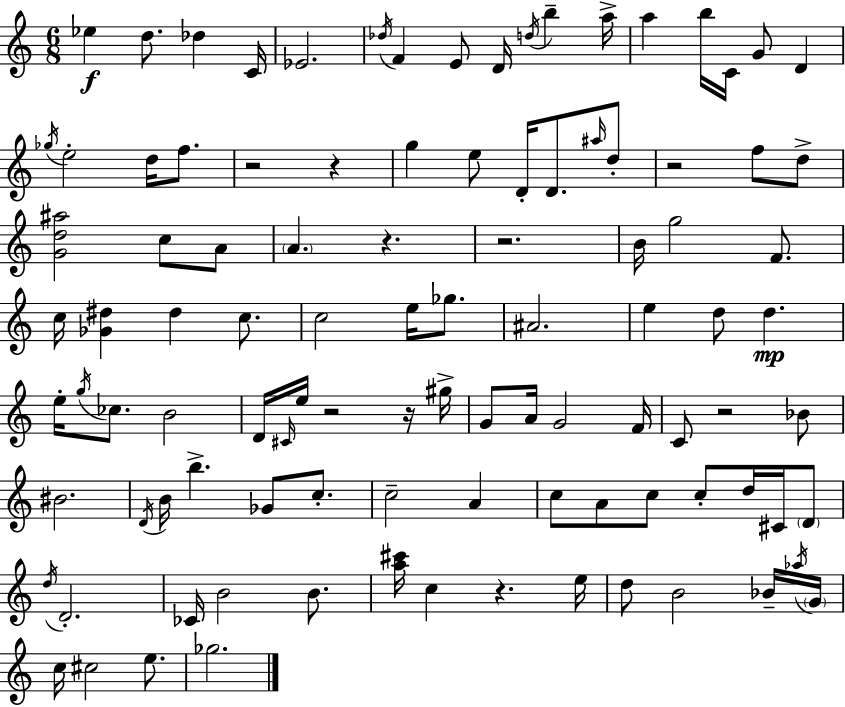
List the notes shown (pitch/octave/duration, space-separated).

Eb5/q D5/e. Db5/q C4/s Eb4/h. {Db5/s} F4/q E4/e D4/s {D5/s} B5/q A5/s A5/q B5/s C4/s G4/e D4/q {Gb5/s} E5/h D5/s F5/e. R/h R/q G5/q E5/e D4/s D4/e. {A#5/s} D5/e R/h F5/e D5/e [G4,D5,A#5]/h C5/e A4/e A4/q. R/q. R/h. B4/s G5/h F4/e. C5/s [Gb4,D#5]/q D#5/q C5/e. C5/h E5/s Gb5/e. A#4/h. E5/q D5/e D5/q. E5/s {G5/s} Cb5/e. B4/h D4/s {C#4/s} E5/s R/h R/s G#5/s G4/e A4/s G4/h F4/s C4/e R/h Bb4/e B#4/h. {D4/s} B4/s B5/q. Gb4/e C5/e. C5/h A4/q C5/e A4/e C5/e C5/e D5/s C#4/s D4/e {D5/s} D4/h. Cb4/s B4/h B4/e. [A5,C#6]/s C5/q R/q. E5/s D5/e B4/h Bb4/s {Ab5/s} G4/s C5/s C#5/h E5/e. Gb5/h.